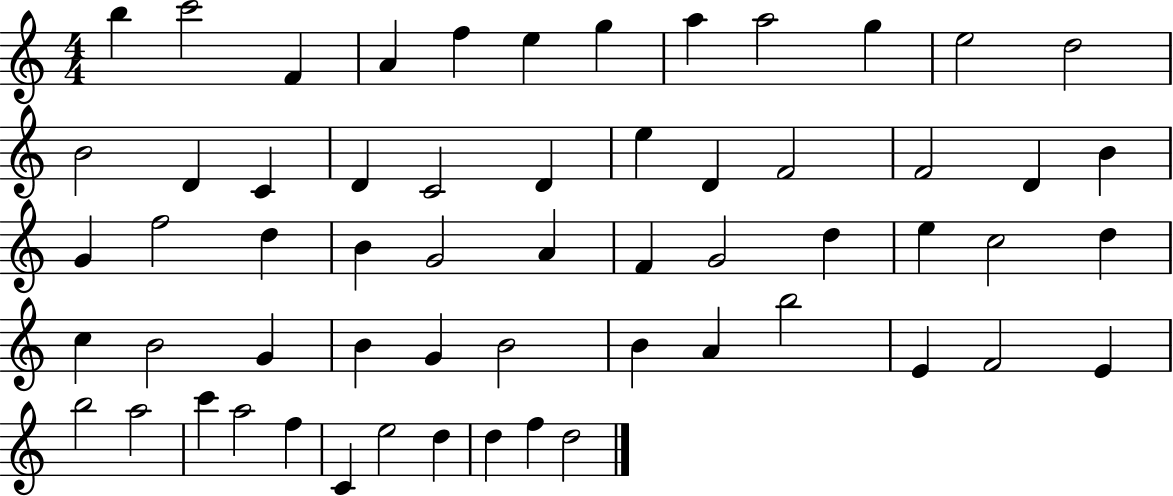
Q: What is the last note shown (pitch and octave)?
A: D5